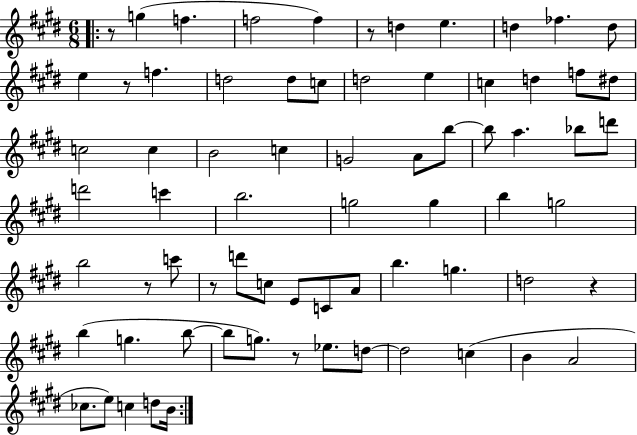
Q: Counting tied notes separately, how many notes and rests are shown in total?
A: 71